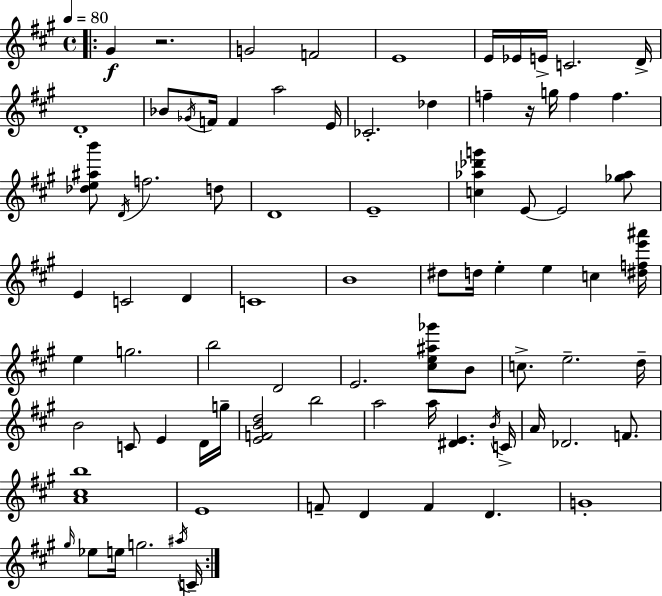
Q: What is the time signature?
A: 4/4